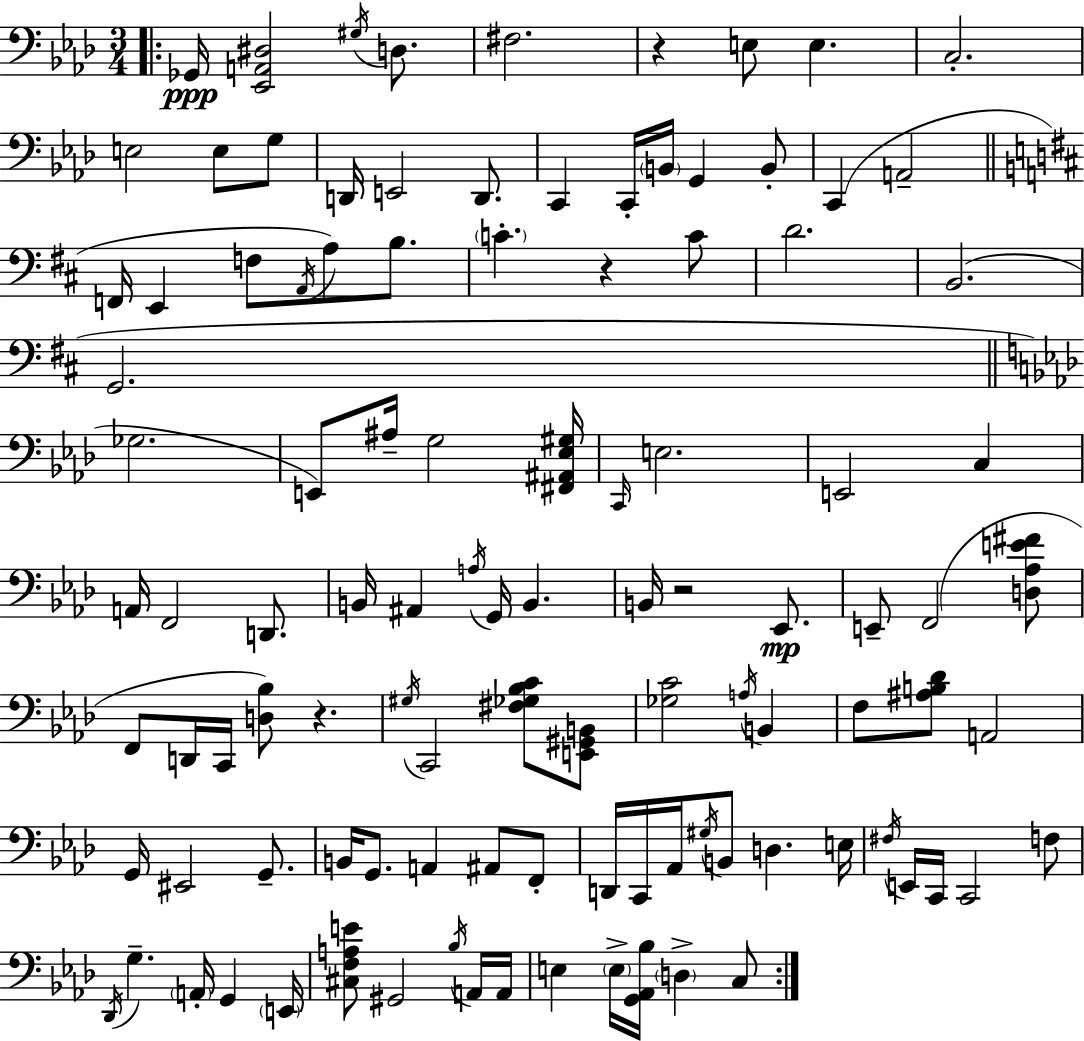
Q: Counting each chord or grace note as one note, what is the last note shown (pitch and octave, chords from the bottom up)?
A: C3